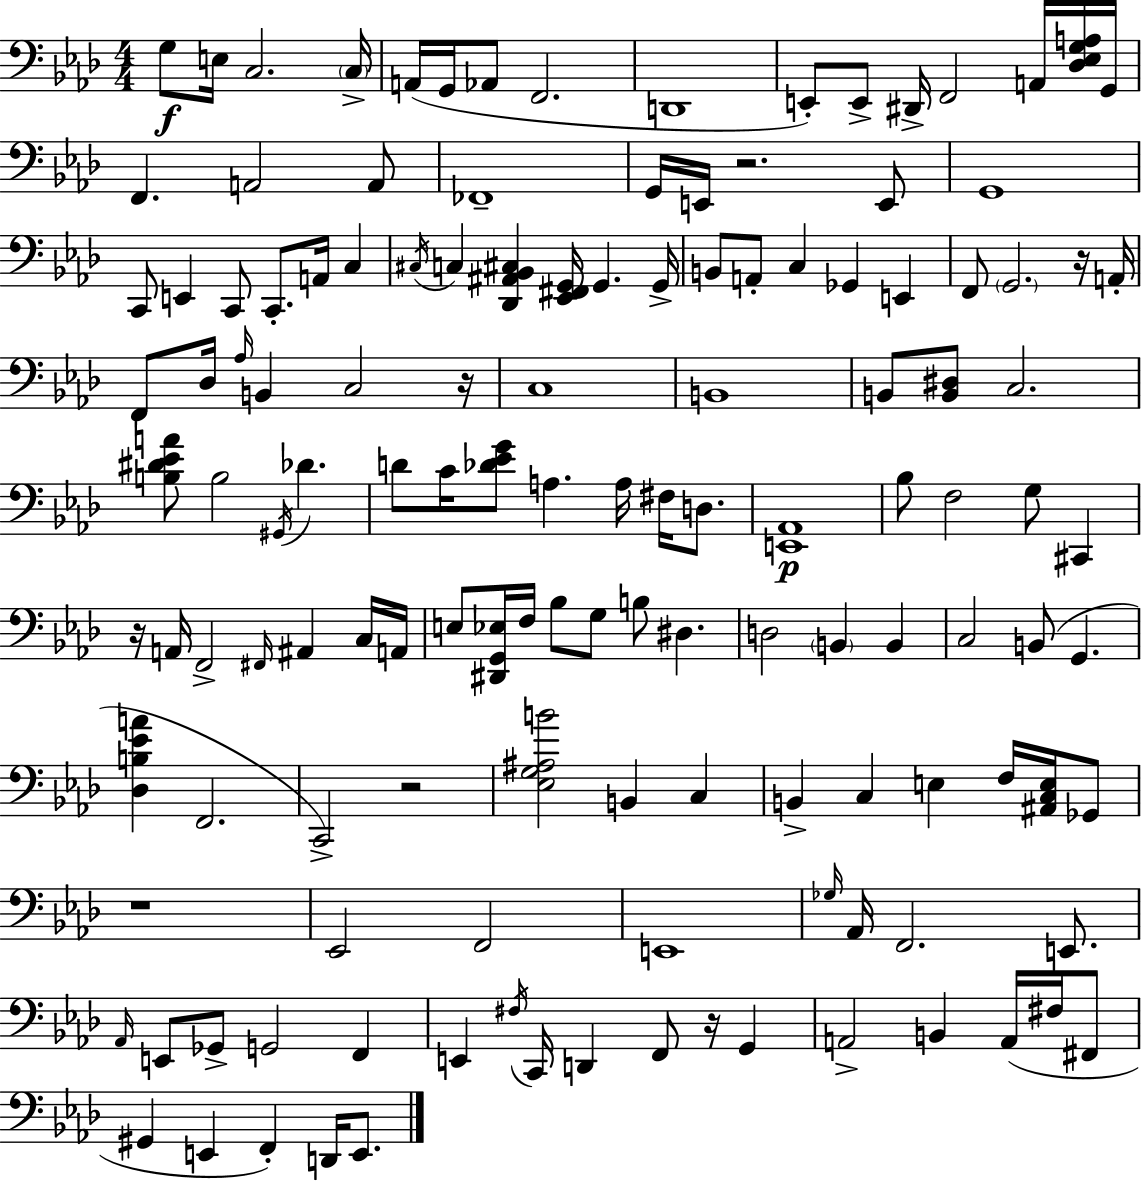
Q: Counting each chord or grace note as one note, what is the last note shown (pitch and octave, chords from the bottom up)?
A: E2